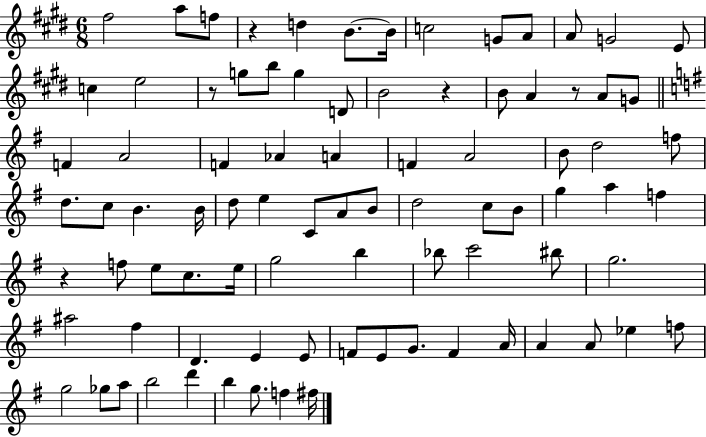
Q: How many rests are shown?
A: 5